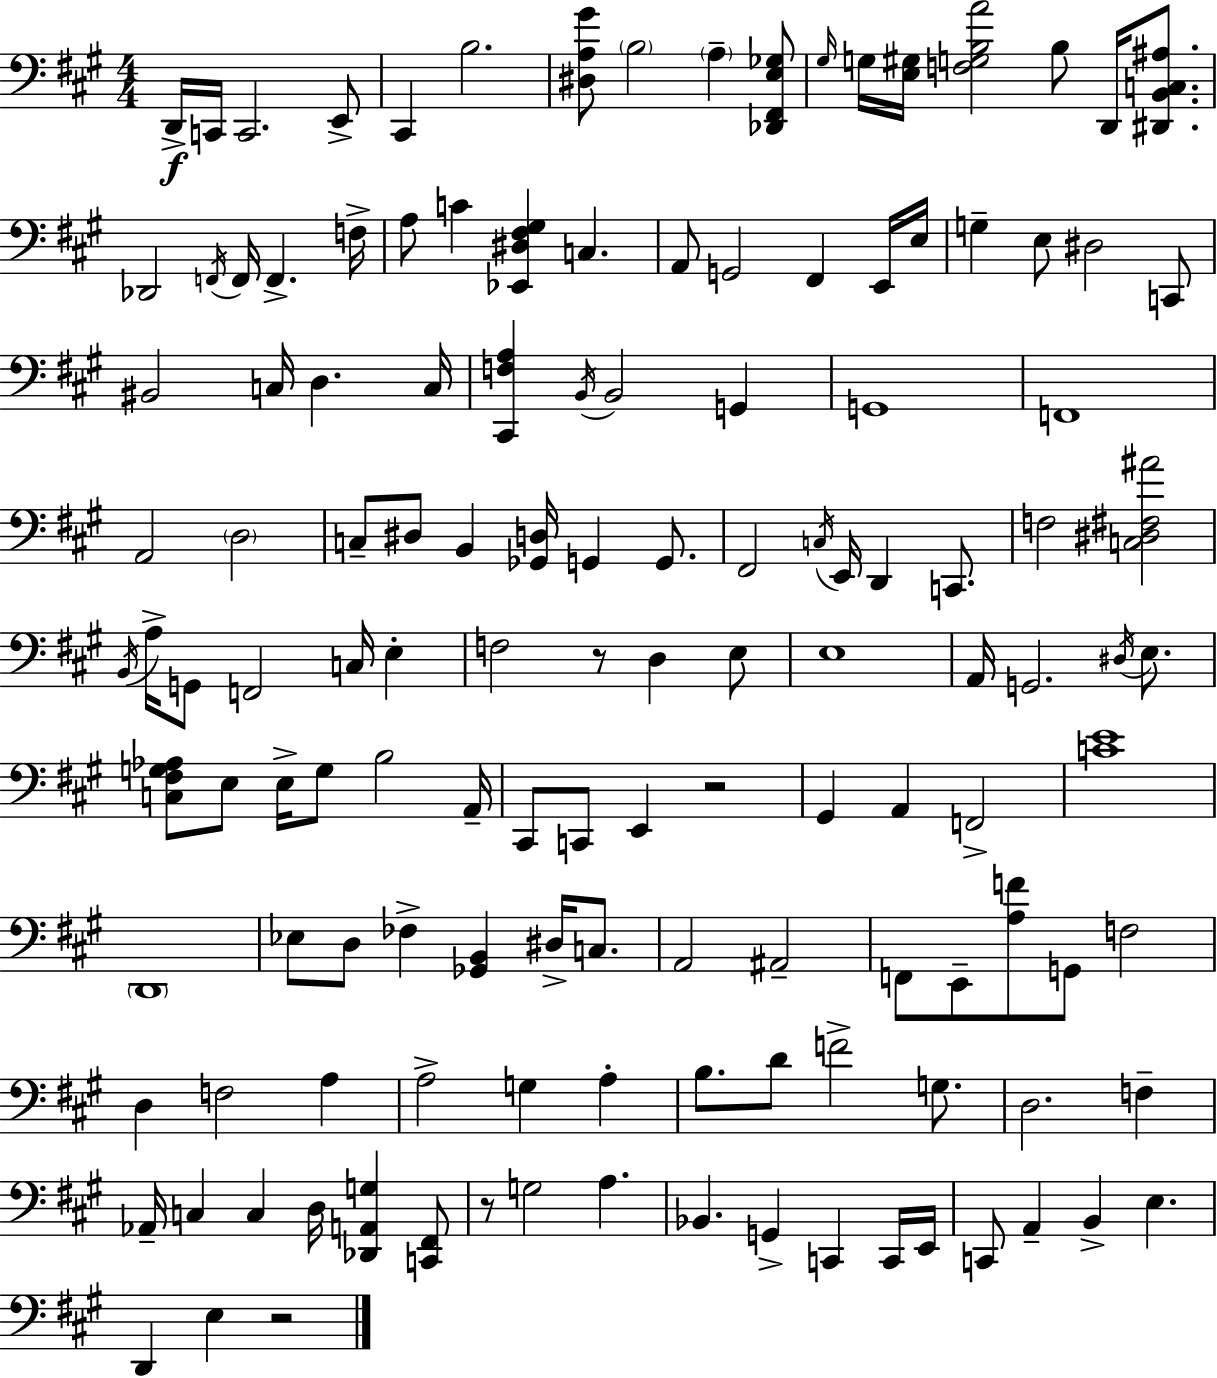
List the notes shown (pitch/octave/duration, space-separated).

D2/s C2/s C2/h. E2/e C#2/q B3/h. [D#3,A3,G#4]/e B3/h A3/q [Db2,F#2,E3,Gb3]/e {G#3/s} G3/s [E3,G#3]/s [F3,G3,B3,A4]/h B3/e D2/s [D#2,B2,C3,A#3]/e. Db2/h {F2/s} F2/s F2/q. F3/s A3/e C4/q [Eb2,D#3,F#3,G#3]/q C3/q. A2/e G2/h F#2/q E2/s E3/s G3/q E3/e D#3/h C2/e B#2/h C3/s D3/q. C3/s [C#2,F3,A3]/q {B2/s} B2/h G2/q G2/w F2/w A2/h D3/h C3/e D#3/e B2/q [Gb2,D3]/s G2/q G2/e. F#2/h {C3/s} E2/s D2/q C2/e. F3/h [C3,D#3,F#3,A#4]/h {B2/s} A3/s G2/e F2/h C3/s E3/q F3/h R/e D3/q E3/e E3/w A2/s G2/h. {D#3/s} E3/e. [C3,F#3,G3,Ab3]/e E3/e E3/s G3/e B3/h A2/s C#2/e C2/e E2/q R/h G#2/q A2/q F2/h [C4,E4]/w D2/w Eb3/e D3/e Fb3/q [Gb2,B2]/q D#3/s C3/e. A2/h A#2/h F2/e E2/e [A3,F4]/e G2/e F3/h D3/q F3/h A3/q A3/h G3/q A3/q B3/e. D4/e F4/h G3/e. D3/h. F3/q Ab2/s C3/q C3/q D3/s [Db2,A2,G3]/q [C2,F#2]/e R/e G3/h A3/q. Bb2/q. G2/q C2/q C2/s E2/s C2/e A2/q B2/q E3/q. D2/q E3/q R/h